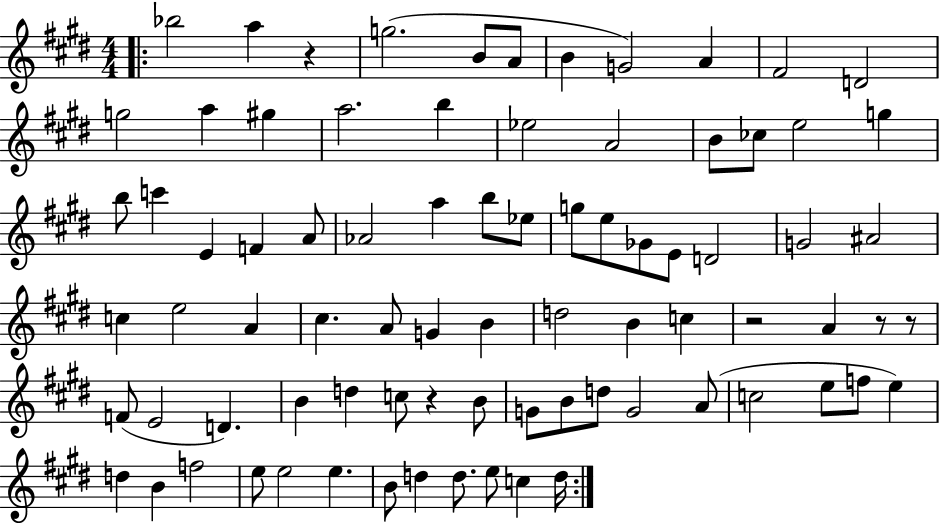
X:1
T:
M:4/4
L:1/8
K:E
|: _b4 a2 z2 | (=g6 B A | B2 =G4) A2 | F4 =D4 |
=g4 a2 ^g2 | a6 b2 | _e4 A4 | B _c e4 =g2 |
b =c'2 E2 =F2 A | _A4 =a2 b _e | =g e _G E =D4 | =G4 ^A4 |
=c2 e4 A2 | c3 A =G2 B2 | =d4 B2 =c2 | z4 A2 z z |
(=F E4 =D3) | B2 =d2 =c z2 B | =G B =d =G4 (A | =c4 e =f e2) |
=d2 B2 =f4 | e e4 e3 | B =d2 =d3/2 e =c2 =d/2 :|